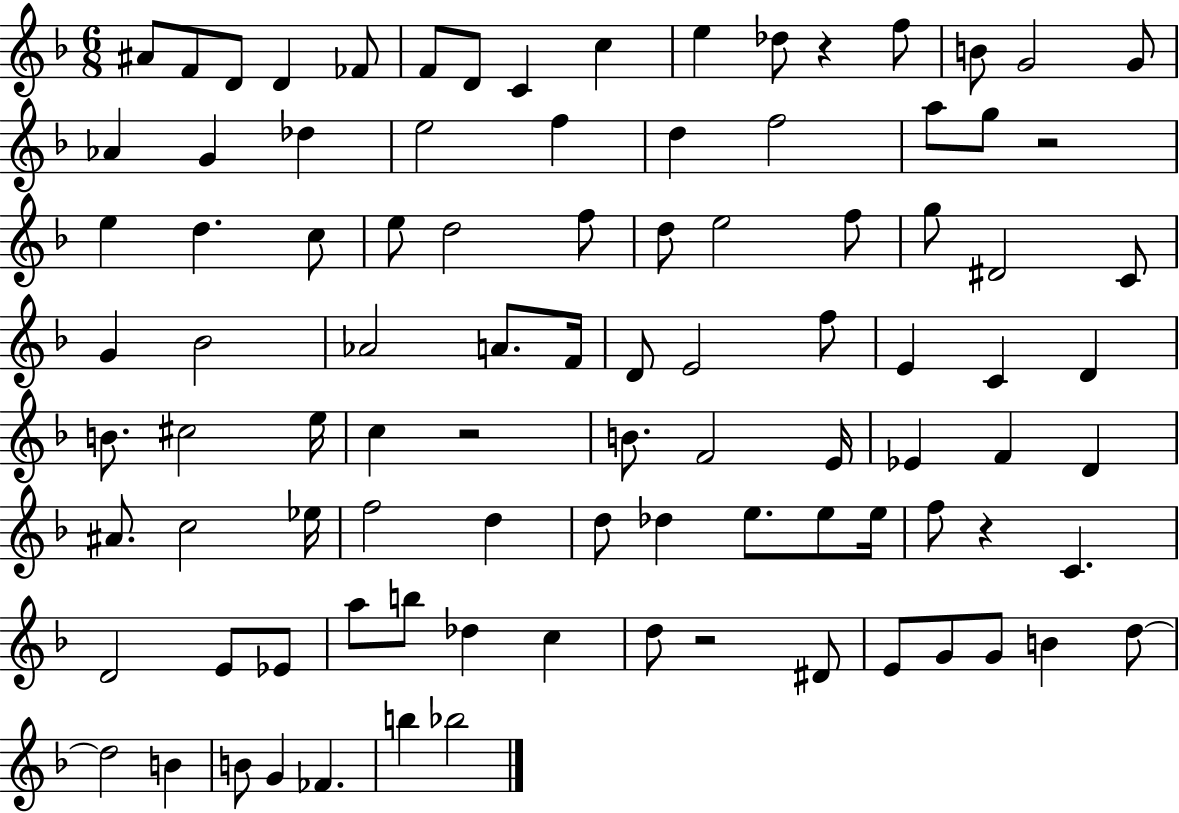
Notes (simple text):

A#4/e F4/e D4/e D4/q Fb4/e F4/e D4/e C4/q C5/q E5/q Db5/e R/q F5/e B4/e G4/h G4/e Ab4/q G4/q Db5/q E5/h F5/q D5/q F5/h A5/e G5/e R/h E5/q D5/q. C5/e E5/e D5/h F5/e D5/e E5/h F5/e G5/e D#4/h C4/e G4/q Bb4/h Ab4/h A4/e. F4/s D4/e E4/h F5/e E4/q C4/q D4/q B4/e. C#5/h E5/s C5/q R/h B4/e. F4/h E4/s Eb4/q F4/q D4/q A#4/e. C5/h Eb5/s F5/h D5/q D5/e Db5/q E5/e. E5/e E5/s F5/e R/q C4/q. D4/h E4/e Eb4/e A5/e B5/e Db5/q C5/q D5/e R/h D#4/e E4/e G4/e G4/e B4/q D5/e D5/h B4/q B4/e G4/q Fb4/q. B5/q Bb5/h